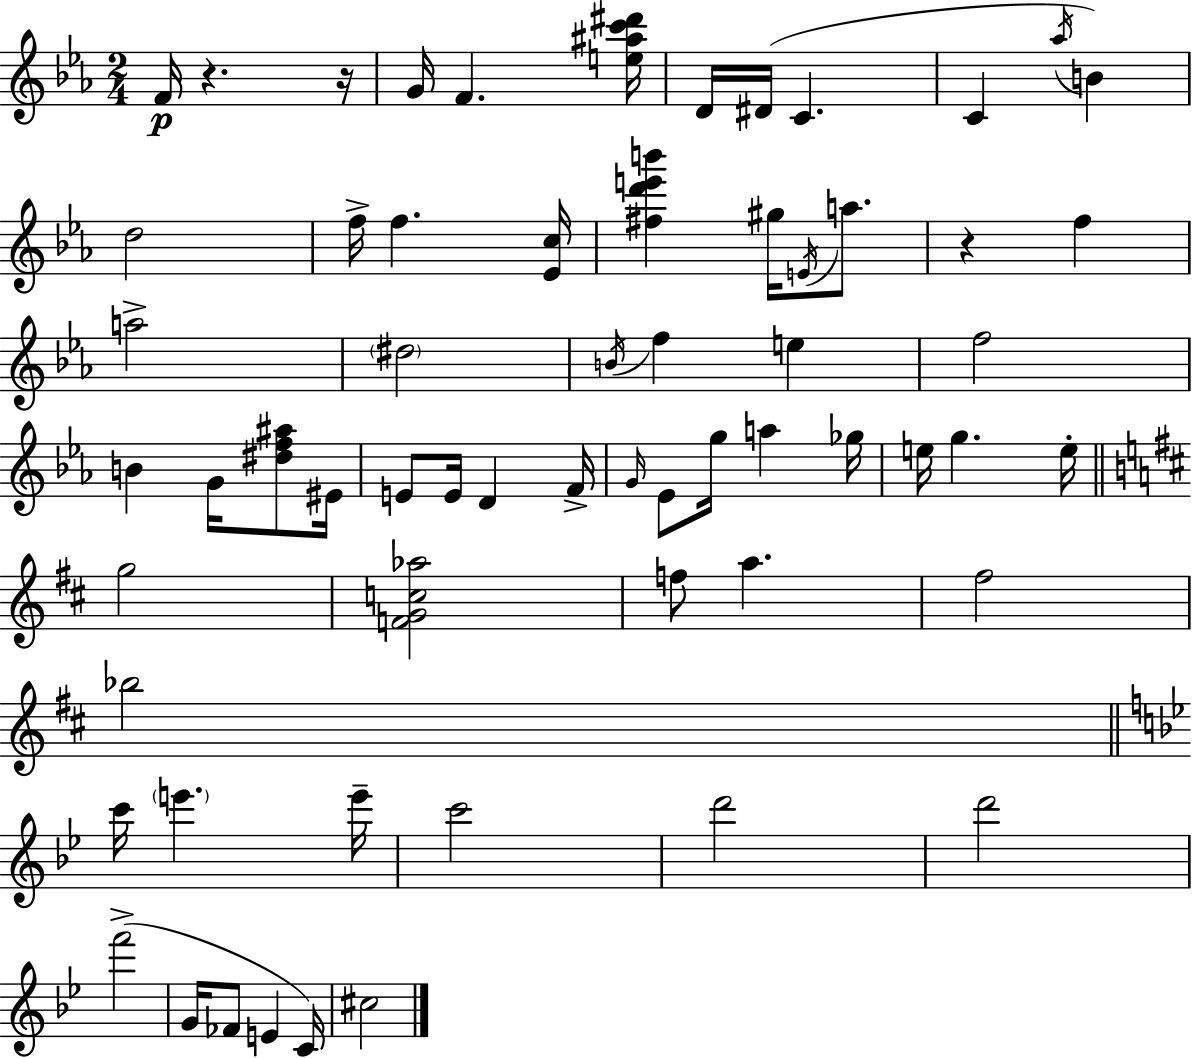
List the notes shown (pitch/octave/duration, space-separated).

F4/s R/q. R/s G4/s F4/q. [E5,A#5,C6,D#6]/s D4/s D#4/s C4/q. C4/q {Ab5/s} B4/q D5/h F5/s F5/q. [Eb4,C5]/s [F#5,D6,E6,B6]/q G#5/s {E4/s} A5/e. R/q F5/q A5/h D#5/h {B4/s} F5/q E5/q F5/h B4/q G4/s [D#5,F5,A#5]/e E#4/s E4/e E4/s D4/q F4/s {G4/s} Eb4/e G5/s A5/q Gb5/s E5/s G5/q. E5/s G5/h [F4,G4,C5,Ab5]/h F5/e A5/q. F#5/h Bb5/h C6/s E6/q. E6/s C6/h D6/h D6/h F6/h G4/s Fb4/e E4/q C4/s C#5/h